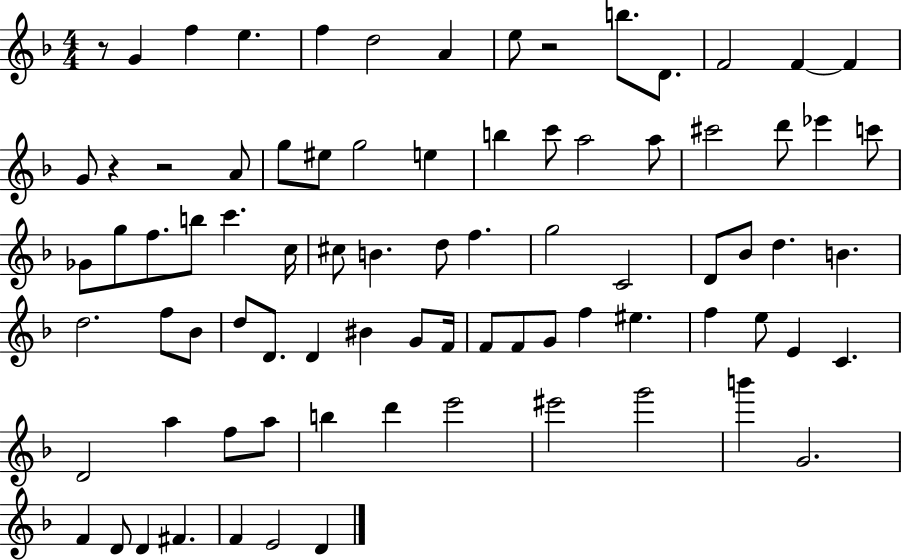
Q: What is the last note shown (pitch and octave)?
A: D4